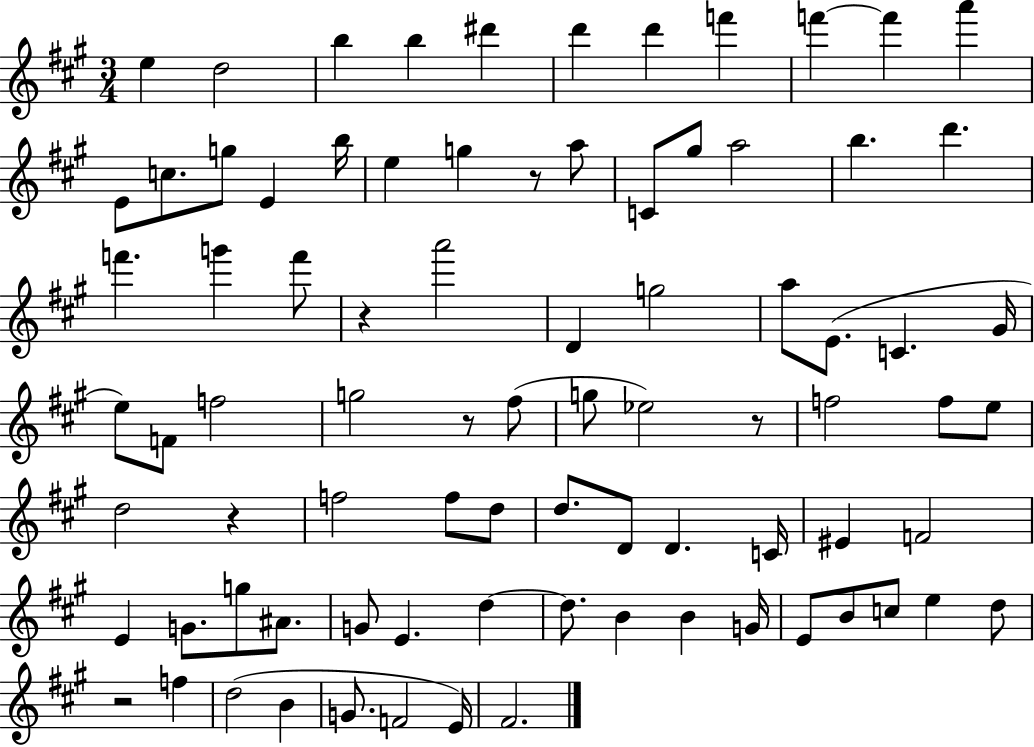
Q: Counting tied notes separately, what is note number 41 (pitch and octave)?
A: Eb5